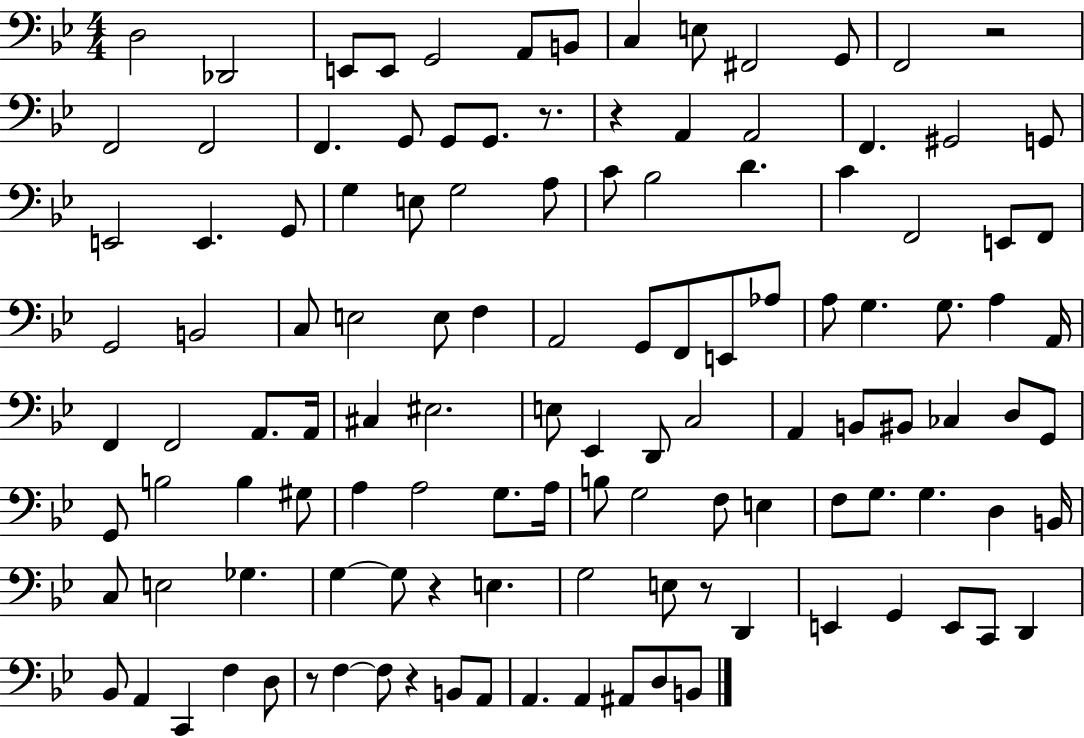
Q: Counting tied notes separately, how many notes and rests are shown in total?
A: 121